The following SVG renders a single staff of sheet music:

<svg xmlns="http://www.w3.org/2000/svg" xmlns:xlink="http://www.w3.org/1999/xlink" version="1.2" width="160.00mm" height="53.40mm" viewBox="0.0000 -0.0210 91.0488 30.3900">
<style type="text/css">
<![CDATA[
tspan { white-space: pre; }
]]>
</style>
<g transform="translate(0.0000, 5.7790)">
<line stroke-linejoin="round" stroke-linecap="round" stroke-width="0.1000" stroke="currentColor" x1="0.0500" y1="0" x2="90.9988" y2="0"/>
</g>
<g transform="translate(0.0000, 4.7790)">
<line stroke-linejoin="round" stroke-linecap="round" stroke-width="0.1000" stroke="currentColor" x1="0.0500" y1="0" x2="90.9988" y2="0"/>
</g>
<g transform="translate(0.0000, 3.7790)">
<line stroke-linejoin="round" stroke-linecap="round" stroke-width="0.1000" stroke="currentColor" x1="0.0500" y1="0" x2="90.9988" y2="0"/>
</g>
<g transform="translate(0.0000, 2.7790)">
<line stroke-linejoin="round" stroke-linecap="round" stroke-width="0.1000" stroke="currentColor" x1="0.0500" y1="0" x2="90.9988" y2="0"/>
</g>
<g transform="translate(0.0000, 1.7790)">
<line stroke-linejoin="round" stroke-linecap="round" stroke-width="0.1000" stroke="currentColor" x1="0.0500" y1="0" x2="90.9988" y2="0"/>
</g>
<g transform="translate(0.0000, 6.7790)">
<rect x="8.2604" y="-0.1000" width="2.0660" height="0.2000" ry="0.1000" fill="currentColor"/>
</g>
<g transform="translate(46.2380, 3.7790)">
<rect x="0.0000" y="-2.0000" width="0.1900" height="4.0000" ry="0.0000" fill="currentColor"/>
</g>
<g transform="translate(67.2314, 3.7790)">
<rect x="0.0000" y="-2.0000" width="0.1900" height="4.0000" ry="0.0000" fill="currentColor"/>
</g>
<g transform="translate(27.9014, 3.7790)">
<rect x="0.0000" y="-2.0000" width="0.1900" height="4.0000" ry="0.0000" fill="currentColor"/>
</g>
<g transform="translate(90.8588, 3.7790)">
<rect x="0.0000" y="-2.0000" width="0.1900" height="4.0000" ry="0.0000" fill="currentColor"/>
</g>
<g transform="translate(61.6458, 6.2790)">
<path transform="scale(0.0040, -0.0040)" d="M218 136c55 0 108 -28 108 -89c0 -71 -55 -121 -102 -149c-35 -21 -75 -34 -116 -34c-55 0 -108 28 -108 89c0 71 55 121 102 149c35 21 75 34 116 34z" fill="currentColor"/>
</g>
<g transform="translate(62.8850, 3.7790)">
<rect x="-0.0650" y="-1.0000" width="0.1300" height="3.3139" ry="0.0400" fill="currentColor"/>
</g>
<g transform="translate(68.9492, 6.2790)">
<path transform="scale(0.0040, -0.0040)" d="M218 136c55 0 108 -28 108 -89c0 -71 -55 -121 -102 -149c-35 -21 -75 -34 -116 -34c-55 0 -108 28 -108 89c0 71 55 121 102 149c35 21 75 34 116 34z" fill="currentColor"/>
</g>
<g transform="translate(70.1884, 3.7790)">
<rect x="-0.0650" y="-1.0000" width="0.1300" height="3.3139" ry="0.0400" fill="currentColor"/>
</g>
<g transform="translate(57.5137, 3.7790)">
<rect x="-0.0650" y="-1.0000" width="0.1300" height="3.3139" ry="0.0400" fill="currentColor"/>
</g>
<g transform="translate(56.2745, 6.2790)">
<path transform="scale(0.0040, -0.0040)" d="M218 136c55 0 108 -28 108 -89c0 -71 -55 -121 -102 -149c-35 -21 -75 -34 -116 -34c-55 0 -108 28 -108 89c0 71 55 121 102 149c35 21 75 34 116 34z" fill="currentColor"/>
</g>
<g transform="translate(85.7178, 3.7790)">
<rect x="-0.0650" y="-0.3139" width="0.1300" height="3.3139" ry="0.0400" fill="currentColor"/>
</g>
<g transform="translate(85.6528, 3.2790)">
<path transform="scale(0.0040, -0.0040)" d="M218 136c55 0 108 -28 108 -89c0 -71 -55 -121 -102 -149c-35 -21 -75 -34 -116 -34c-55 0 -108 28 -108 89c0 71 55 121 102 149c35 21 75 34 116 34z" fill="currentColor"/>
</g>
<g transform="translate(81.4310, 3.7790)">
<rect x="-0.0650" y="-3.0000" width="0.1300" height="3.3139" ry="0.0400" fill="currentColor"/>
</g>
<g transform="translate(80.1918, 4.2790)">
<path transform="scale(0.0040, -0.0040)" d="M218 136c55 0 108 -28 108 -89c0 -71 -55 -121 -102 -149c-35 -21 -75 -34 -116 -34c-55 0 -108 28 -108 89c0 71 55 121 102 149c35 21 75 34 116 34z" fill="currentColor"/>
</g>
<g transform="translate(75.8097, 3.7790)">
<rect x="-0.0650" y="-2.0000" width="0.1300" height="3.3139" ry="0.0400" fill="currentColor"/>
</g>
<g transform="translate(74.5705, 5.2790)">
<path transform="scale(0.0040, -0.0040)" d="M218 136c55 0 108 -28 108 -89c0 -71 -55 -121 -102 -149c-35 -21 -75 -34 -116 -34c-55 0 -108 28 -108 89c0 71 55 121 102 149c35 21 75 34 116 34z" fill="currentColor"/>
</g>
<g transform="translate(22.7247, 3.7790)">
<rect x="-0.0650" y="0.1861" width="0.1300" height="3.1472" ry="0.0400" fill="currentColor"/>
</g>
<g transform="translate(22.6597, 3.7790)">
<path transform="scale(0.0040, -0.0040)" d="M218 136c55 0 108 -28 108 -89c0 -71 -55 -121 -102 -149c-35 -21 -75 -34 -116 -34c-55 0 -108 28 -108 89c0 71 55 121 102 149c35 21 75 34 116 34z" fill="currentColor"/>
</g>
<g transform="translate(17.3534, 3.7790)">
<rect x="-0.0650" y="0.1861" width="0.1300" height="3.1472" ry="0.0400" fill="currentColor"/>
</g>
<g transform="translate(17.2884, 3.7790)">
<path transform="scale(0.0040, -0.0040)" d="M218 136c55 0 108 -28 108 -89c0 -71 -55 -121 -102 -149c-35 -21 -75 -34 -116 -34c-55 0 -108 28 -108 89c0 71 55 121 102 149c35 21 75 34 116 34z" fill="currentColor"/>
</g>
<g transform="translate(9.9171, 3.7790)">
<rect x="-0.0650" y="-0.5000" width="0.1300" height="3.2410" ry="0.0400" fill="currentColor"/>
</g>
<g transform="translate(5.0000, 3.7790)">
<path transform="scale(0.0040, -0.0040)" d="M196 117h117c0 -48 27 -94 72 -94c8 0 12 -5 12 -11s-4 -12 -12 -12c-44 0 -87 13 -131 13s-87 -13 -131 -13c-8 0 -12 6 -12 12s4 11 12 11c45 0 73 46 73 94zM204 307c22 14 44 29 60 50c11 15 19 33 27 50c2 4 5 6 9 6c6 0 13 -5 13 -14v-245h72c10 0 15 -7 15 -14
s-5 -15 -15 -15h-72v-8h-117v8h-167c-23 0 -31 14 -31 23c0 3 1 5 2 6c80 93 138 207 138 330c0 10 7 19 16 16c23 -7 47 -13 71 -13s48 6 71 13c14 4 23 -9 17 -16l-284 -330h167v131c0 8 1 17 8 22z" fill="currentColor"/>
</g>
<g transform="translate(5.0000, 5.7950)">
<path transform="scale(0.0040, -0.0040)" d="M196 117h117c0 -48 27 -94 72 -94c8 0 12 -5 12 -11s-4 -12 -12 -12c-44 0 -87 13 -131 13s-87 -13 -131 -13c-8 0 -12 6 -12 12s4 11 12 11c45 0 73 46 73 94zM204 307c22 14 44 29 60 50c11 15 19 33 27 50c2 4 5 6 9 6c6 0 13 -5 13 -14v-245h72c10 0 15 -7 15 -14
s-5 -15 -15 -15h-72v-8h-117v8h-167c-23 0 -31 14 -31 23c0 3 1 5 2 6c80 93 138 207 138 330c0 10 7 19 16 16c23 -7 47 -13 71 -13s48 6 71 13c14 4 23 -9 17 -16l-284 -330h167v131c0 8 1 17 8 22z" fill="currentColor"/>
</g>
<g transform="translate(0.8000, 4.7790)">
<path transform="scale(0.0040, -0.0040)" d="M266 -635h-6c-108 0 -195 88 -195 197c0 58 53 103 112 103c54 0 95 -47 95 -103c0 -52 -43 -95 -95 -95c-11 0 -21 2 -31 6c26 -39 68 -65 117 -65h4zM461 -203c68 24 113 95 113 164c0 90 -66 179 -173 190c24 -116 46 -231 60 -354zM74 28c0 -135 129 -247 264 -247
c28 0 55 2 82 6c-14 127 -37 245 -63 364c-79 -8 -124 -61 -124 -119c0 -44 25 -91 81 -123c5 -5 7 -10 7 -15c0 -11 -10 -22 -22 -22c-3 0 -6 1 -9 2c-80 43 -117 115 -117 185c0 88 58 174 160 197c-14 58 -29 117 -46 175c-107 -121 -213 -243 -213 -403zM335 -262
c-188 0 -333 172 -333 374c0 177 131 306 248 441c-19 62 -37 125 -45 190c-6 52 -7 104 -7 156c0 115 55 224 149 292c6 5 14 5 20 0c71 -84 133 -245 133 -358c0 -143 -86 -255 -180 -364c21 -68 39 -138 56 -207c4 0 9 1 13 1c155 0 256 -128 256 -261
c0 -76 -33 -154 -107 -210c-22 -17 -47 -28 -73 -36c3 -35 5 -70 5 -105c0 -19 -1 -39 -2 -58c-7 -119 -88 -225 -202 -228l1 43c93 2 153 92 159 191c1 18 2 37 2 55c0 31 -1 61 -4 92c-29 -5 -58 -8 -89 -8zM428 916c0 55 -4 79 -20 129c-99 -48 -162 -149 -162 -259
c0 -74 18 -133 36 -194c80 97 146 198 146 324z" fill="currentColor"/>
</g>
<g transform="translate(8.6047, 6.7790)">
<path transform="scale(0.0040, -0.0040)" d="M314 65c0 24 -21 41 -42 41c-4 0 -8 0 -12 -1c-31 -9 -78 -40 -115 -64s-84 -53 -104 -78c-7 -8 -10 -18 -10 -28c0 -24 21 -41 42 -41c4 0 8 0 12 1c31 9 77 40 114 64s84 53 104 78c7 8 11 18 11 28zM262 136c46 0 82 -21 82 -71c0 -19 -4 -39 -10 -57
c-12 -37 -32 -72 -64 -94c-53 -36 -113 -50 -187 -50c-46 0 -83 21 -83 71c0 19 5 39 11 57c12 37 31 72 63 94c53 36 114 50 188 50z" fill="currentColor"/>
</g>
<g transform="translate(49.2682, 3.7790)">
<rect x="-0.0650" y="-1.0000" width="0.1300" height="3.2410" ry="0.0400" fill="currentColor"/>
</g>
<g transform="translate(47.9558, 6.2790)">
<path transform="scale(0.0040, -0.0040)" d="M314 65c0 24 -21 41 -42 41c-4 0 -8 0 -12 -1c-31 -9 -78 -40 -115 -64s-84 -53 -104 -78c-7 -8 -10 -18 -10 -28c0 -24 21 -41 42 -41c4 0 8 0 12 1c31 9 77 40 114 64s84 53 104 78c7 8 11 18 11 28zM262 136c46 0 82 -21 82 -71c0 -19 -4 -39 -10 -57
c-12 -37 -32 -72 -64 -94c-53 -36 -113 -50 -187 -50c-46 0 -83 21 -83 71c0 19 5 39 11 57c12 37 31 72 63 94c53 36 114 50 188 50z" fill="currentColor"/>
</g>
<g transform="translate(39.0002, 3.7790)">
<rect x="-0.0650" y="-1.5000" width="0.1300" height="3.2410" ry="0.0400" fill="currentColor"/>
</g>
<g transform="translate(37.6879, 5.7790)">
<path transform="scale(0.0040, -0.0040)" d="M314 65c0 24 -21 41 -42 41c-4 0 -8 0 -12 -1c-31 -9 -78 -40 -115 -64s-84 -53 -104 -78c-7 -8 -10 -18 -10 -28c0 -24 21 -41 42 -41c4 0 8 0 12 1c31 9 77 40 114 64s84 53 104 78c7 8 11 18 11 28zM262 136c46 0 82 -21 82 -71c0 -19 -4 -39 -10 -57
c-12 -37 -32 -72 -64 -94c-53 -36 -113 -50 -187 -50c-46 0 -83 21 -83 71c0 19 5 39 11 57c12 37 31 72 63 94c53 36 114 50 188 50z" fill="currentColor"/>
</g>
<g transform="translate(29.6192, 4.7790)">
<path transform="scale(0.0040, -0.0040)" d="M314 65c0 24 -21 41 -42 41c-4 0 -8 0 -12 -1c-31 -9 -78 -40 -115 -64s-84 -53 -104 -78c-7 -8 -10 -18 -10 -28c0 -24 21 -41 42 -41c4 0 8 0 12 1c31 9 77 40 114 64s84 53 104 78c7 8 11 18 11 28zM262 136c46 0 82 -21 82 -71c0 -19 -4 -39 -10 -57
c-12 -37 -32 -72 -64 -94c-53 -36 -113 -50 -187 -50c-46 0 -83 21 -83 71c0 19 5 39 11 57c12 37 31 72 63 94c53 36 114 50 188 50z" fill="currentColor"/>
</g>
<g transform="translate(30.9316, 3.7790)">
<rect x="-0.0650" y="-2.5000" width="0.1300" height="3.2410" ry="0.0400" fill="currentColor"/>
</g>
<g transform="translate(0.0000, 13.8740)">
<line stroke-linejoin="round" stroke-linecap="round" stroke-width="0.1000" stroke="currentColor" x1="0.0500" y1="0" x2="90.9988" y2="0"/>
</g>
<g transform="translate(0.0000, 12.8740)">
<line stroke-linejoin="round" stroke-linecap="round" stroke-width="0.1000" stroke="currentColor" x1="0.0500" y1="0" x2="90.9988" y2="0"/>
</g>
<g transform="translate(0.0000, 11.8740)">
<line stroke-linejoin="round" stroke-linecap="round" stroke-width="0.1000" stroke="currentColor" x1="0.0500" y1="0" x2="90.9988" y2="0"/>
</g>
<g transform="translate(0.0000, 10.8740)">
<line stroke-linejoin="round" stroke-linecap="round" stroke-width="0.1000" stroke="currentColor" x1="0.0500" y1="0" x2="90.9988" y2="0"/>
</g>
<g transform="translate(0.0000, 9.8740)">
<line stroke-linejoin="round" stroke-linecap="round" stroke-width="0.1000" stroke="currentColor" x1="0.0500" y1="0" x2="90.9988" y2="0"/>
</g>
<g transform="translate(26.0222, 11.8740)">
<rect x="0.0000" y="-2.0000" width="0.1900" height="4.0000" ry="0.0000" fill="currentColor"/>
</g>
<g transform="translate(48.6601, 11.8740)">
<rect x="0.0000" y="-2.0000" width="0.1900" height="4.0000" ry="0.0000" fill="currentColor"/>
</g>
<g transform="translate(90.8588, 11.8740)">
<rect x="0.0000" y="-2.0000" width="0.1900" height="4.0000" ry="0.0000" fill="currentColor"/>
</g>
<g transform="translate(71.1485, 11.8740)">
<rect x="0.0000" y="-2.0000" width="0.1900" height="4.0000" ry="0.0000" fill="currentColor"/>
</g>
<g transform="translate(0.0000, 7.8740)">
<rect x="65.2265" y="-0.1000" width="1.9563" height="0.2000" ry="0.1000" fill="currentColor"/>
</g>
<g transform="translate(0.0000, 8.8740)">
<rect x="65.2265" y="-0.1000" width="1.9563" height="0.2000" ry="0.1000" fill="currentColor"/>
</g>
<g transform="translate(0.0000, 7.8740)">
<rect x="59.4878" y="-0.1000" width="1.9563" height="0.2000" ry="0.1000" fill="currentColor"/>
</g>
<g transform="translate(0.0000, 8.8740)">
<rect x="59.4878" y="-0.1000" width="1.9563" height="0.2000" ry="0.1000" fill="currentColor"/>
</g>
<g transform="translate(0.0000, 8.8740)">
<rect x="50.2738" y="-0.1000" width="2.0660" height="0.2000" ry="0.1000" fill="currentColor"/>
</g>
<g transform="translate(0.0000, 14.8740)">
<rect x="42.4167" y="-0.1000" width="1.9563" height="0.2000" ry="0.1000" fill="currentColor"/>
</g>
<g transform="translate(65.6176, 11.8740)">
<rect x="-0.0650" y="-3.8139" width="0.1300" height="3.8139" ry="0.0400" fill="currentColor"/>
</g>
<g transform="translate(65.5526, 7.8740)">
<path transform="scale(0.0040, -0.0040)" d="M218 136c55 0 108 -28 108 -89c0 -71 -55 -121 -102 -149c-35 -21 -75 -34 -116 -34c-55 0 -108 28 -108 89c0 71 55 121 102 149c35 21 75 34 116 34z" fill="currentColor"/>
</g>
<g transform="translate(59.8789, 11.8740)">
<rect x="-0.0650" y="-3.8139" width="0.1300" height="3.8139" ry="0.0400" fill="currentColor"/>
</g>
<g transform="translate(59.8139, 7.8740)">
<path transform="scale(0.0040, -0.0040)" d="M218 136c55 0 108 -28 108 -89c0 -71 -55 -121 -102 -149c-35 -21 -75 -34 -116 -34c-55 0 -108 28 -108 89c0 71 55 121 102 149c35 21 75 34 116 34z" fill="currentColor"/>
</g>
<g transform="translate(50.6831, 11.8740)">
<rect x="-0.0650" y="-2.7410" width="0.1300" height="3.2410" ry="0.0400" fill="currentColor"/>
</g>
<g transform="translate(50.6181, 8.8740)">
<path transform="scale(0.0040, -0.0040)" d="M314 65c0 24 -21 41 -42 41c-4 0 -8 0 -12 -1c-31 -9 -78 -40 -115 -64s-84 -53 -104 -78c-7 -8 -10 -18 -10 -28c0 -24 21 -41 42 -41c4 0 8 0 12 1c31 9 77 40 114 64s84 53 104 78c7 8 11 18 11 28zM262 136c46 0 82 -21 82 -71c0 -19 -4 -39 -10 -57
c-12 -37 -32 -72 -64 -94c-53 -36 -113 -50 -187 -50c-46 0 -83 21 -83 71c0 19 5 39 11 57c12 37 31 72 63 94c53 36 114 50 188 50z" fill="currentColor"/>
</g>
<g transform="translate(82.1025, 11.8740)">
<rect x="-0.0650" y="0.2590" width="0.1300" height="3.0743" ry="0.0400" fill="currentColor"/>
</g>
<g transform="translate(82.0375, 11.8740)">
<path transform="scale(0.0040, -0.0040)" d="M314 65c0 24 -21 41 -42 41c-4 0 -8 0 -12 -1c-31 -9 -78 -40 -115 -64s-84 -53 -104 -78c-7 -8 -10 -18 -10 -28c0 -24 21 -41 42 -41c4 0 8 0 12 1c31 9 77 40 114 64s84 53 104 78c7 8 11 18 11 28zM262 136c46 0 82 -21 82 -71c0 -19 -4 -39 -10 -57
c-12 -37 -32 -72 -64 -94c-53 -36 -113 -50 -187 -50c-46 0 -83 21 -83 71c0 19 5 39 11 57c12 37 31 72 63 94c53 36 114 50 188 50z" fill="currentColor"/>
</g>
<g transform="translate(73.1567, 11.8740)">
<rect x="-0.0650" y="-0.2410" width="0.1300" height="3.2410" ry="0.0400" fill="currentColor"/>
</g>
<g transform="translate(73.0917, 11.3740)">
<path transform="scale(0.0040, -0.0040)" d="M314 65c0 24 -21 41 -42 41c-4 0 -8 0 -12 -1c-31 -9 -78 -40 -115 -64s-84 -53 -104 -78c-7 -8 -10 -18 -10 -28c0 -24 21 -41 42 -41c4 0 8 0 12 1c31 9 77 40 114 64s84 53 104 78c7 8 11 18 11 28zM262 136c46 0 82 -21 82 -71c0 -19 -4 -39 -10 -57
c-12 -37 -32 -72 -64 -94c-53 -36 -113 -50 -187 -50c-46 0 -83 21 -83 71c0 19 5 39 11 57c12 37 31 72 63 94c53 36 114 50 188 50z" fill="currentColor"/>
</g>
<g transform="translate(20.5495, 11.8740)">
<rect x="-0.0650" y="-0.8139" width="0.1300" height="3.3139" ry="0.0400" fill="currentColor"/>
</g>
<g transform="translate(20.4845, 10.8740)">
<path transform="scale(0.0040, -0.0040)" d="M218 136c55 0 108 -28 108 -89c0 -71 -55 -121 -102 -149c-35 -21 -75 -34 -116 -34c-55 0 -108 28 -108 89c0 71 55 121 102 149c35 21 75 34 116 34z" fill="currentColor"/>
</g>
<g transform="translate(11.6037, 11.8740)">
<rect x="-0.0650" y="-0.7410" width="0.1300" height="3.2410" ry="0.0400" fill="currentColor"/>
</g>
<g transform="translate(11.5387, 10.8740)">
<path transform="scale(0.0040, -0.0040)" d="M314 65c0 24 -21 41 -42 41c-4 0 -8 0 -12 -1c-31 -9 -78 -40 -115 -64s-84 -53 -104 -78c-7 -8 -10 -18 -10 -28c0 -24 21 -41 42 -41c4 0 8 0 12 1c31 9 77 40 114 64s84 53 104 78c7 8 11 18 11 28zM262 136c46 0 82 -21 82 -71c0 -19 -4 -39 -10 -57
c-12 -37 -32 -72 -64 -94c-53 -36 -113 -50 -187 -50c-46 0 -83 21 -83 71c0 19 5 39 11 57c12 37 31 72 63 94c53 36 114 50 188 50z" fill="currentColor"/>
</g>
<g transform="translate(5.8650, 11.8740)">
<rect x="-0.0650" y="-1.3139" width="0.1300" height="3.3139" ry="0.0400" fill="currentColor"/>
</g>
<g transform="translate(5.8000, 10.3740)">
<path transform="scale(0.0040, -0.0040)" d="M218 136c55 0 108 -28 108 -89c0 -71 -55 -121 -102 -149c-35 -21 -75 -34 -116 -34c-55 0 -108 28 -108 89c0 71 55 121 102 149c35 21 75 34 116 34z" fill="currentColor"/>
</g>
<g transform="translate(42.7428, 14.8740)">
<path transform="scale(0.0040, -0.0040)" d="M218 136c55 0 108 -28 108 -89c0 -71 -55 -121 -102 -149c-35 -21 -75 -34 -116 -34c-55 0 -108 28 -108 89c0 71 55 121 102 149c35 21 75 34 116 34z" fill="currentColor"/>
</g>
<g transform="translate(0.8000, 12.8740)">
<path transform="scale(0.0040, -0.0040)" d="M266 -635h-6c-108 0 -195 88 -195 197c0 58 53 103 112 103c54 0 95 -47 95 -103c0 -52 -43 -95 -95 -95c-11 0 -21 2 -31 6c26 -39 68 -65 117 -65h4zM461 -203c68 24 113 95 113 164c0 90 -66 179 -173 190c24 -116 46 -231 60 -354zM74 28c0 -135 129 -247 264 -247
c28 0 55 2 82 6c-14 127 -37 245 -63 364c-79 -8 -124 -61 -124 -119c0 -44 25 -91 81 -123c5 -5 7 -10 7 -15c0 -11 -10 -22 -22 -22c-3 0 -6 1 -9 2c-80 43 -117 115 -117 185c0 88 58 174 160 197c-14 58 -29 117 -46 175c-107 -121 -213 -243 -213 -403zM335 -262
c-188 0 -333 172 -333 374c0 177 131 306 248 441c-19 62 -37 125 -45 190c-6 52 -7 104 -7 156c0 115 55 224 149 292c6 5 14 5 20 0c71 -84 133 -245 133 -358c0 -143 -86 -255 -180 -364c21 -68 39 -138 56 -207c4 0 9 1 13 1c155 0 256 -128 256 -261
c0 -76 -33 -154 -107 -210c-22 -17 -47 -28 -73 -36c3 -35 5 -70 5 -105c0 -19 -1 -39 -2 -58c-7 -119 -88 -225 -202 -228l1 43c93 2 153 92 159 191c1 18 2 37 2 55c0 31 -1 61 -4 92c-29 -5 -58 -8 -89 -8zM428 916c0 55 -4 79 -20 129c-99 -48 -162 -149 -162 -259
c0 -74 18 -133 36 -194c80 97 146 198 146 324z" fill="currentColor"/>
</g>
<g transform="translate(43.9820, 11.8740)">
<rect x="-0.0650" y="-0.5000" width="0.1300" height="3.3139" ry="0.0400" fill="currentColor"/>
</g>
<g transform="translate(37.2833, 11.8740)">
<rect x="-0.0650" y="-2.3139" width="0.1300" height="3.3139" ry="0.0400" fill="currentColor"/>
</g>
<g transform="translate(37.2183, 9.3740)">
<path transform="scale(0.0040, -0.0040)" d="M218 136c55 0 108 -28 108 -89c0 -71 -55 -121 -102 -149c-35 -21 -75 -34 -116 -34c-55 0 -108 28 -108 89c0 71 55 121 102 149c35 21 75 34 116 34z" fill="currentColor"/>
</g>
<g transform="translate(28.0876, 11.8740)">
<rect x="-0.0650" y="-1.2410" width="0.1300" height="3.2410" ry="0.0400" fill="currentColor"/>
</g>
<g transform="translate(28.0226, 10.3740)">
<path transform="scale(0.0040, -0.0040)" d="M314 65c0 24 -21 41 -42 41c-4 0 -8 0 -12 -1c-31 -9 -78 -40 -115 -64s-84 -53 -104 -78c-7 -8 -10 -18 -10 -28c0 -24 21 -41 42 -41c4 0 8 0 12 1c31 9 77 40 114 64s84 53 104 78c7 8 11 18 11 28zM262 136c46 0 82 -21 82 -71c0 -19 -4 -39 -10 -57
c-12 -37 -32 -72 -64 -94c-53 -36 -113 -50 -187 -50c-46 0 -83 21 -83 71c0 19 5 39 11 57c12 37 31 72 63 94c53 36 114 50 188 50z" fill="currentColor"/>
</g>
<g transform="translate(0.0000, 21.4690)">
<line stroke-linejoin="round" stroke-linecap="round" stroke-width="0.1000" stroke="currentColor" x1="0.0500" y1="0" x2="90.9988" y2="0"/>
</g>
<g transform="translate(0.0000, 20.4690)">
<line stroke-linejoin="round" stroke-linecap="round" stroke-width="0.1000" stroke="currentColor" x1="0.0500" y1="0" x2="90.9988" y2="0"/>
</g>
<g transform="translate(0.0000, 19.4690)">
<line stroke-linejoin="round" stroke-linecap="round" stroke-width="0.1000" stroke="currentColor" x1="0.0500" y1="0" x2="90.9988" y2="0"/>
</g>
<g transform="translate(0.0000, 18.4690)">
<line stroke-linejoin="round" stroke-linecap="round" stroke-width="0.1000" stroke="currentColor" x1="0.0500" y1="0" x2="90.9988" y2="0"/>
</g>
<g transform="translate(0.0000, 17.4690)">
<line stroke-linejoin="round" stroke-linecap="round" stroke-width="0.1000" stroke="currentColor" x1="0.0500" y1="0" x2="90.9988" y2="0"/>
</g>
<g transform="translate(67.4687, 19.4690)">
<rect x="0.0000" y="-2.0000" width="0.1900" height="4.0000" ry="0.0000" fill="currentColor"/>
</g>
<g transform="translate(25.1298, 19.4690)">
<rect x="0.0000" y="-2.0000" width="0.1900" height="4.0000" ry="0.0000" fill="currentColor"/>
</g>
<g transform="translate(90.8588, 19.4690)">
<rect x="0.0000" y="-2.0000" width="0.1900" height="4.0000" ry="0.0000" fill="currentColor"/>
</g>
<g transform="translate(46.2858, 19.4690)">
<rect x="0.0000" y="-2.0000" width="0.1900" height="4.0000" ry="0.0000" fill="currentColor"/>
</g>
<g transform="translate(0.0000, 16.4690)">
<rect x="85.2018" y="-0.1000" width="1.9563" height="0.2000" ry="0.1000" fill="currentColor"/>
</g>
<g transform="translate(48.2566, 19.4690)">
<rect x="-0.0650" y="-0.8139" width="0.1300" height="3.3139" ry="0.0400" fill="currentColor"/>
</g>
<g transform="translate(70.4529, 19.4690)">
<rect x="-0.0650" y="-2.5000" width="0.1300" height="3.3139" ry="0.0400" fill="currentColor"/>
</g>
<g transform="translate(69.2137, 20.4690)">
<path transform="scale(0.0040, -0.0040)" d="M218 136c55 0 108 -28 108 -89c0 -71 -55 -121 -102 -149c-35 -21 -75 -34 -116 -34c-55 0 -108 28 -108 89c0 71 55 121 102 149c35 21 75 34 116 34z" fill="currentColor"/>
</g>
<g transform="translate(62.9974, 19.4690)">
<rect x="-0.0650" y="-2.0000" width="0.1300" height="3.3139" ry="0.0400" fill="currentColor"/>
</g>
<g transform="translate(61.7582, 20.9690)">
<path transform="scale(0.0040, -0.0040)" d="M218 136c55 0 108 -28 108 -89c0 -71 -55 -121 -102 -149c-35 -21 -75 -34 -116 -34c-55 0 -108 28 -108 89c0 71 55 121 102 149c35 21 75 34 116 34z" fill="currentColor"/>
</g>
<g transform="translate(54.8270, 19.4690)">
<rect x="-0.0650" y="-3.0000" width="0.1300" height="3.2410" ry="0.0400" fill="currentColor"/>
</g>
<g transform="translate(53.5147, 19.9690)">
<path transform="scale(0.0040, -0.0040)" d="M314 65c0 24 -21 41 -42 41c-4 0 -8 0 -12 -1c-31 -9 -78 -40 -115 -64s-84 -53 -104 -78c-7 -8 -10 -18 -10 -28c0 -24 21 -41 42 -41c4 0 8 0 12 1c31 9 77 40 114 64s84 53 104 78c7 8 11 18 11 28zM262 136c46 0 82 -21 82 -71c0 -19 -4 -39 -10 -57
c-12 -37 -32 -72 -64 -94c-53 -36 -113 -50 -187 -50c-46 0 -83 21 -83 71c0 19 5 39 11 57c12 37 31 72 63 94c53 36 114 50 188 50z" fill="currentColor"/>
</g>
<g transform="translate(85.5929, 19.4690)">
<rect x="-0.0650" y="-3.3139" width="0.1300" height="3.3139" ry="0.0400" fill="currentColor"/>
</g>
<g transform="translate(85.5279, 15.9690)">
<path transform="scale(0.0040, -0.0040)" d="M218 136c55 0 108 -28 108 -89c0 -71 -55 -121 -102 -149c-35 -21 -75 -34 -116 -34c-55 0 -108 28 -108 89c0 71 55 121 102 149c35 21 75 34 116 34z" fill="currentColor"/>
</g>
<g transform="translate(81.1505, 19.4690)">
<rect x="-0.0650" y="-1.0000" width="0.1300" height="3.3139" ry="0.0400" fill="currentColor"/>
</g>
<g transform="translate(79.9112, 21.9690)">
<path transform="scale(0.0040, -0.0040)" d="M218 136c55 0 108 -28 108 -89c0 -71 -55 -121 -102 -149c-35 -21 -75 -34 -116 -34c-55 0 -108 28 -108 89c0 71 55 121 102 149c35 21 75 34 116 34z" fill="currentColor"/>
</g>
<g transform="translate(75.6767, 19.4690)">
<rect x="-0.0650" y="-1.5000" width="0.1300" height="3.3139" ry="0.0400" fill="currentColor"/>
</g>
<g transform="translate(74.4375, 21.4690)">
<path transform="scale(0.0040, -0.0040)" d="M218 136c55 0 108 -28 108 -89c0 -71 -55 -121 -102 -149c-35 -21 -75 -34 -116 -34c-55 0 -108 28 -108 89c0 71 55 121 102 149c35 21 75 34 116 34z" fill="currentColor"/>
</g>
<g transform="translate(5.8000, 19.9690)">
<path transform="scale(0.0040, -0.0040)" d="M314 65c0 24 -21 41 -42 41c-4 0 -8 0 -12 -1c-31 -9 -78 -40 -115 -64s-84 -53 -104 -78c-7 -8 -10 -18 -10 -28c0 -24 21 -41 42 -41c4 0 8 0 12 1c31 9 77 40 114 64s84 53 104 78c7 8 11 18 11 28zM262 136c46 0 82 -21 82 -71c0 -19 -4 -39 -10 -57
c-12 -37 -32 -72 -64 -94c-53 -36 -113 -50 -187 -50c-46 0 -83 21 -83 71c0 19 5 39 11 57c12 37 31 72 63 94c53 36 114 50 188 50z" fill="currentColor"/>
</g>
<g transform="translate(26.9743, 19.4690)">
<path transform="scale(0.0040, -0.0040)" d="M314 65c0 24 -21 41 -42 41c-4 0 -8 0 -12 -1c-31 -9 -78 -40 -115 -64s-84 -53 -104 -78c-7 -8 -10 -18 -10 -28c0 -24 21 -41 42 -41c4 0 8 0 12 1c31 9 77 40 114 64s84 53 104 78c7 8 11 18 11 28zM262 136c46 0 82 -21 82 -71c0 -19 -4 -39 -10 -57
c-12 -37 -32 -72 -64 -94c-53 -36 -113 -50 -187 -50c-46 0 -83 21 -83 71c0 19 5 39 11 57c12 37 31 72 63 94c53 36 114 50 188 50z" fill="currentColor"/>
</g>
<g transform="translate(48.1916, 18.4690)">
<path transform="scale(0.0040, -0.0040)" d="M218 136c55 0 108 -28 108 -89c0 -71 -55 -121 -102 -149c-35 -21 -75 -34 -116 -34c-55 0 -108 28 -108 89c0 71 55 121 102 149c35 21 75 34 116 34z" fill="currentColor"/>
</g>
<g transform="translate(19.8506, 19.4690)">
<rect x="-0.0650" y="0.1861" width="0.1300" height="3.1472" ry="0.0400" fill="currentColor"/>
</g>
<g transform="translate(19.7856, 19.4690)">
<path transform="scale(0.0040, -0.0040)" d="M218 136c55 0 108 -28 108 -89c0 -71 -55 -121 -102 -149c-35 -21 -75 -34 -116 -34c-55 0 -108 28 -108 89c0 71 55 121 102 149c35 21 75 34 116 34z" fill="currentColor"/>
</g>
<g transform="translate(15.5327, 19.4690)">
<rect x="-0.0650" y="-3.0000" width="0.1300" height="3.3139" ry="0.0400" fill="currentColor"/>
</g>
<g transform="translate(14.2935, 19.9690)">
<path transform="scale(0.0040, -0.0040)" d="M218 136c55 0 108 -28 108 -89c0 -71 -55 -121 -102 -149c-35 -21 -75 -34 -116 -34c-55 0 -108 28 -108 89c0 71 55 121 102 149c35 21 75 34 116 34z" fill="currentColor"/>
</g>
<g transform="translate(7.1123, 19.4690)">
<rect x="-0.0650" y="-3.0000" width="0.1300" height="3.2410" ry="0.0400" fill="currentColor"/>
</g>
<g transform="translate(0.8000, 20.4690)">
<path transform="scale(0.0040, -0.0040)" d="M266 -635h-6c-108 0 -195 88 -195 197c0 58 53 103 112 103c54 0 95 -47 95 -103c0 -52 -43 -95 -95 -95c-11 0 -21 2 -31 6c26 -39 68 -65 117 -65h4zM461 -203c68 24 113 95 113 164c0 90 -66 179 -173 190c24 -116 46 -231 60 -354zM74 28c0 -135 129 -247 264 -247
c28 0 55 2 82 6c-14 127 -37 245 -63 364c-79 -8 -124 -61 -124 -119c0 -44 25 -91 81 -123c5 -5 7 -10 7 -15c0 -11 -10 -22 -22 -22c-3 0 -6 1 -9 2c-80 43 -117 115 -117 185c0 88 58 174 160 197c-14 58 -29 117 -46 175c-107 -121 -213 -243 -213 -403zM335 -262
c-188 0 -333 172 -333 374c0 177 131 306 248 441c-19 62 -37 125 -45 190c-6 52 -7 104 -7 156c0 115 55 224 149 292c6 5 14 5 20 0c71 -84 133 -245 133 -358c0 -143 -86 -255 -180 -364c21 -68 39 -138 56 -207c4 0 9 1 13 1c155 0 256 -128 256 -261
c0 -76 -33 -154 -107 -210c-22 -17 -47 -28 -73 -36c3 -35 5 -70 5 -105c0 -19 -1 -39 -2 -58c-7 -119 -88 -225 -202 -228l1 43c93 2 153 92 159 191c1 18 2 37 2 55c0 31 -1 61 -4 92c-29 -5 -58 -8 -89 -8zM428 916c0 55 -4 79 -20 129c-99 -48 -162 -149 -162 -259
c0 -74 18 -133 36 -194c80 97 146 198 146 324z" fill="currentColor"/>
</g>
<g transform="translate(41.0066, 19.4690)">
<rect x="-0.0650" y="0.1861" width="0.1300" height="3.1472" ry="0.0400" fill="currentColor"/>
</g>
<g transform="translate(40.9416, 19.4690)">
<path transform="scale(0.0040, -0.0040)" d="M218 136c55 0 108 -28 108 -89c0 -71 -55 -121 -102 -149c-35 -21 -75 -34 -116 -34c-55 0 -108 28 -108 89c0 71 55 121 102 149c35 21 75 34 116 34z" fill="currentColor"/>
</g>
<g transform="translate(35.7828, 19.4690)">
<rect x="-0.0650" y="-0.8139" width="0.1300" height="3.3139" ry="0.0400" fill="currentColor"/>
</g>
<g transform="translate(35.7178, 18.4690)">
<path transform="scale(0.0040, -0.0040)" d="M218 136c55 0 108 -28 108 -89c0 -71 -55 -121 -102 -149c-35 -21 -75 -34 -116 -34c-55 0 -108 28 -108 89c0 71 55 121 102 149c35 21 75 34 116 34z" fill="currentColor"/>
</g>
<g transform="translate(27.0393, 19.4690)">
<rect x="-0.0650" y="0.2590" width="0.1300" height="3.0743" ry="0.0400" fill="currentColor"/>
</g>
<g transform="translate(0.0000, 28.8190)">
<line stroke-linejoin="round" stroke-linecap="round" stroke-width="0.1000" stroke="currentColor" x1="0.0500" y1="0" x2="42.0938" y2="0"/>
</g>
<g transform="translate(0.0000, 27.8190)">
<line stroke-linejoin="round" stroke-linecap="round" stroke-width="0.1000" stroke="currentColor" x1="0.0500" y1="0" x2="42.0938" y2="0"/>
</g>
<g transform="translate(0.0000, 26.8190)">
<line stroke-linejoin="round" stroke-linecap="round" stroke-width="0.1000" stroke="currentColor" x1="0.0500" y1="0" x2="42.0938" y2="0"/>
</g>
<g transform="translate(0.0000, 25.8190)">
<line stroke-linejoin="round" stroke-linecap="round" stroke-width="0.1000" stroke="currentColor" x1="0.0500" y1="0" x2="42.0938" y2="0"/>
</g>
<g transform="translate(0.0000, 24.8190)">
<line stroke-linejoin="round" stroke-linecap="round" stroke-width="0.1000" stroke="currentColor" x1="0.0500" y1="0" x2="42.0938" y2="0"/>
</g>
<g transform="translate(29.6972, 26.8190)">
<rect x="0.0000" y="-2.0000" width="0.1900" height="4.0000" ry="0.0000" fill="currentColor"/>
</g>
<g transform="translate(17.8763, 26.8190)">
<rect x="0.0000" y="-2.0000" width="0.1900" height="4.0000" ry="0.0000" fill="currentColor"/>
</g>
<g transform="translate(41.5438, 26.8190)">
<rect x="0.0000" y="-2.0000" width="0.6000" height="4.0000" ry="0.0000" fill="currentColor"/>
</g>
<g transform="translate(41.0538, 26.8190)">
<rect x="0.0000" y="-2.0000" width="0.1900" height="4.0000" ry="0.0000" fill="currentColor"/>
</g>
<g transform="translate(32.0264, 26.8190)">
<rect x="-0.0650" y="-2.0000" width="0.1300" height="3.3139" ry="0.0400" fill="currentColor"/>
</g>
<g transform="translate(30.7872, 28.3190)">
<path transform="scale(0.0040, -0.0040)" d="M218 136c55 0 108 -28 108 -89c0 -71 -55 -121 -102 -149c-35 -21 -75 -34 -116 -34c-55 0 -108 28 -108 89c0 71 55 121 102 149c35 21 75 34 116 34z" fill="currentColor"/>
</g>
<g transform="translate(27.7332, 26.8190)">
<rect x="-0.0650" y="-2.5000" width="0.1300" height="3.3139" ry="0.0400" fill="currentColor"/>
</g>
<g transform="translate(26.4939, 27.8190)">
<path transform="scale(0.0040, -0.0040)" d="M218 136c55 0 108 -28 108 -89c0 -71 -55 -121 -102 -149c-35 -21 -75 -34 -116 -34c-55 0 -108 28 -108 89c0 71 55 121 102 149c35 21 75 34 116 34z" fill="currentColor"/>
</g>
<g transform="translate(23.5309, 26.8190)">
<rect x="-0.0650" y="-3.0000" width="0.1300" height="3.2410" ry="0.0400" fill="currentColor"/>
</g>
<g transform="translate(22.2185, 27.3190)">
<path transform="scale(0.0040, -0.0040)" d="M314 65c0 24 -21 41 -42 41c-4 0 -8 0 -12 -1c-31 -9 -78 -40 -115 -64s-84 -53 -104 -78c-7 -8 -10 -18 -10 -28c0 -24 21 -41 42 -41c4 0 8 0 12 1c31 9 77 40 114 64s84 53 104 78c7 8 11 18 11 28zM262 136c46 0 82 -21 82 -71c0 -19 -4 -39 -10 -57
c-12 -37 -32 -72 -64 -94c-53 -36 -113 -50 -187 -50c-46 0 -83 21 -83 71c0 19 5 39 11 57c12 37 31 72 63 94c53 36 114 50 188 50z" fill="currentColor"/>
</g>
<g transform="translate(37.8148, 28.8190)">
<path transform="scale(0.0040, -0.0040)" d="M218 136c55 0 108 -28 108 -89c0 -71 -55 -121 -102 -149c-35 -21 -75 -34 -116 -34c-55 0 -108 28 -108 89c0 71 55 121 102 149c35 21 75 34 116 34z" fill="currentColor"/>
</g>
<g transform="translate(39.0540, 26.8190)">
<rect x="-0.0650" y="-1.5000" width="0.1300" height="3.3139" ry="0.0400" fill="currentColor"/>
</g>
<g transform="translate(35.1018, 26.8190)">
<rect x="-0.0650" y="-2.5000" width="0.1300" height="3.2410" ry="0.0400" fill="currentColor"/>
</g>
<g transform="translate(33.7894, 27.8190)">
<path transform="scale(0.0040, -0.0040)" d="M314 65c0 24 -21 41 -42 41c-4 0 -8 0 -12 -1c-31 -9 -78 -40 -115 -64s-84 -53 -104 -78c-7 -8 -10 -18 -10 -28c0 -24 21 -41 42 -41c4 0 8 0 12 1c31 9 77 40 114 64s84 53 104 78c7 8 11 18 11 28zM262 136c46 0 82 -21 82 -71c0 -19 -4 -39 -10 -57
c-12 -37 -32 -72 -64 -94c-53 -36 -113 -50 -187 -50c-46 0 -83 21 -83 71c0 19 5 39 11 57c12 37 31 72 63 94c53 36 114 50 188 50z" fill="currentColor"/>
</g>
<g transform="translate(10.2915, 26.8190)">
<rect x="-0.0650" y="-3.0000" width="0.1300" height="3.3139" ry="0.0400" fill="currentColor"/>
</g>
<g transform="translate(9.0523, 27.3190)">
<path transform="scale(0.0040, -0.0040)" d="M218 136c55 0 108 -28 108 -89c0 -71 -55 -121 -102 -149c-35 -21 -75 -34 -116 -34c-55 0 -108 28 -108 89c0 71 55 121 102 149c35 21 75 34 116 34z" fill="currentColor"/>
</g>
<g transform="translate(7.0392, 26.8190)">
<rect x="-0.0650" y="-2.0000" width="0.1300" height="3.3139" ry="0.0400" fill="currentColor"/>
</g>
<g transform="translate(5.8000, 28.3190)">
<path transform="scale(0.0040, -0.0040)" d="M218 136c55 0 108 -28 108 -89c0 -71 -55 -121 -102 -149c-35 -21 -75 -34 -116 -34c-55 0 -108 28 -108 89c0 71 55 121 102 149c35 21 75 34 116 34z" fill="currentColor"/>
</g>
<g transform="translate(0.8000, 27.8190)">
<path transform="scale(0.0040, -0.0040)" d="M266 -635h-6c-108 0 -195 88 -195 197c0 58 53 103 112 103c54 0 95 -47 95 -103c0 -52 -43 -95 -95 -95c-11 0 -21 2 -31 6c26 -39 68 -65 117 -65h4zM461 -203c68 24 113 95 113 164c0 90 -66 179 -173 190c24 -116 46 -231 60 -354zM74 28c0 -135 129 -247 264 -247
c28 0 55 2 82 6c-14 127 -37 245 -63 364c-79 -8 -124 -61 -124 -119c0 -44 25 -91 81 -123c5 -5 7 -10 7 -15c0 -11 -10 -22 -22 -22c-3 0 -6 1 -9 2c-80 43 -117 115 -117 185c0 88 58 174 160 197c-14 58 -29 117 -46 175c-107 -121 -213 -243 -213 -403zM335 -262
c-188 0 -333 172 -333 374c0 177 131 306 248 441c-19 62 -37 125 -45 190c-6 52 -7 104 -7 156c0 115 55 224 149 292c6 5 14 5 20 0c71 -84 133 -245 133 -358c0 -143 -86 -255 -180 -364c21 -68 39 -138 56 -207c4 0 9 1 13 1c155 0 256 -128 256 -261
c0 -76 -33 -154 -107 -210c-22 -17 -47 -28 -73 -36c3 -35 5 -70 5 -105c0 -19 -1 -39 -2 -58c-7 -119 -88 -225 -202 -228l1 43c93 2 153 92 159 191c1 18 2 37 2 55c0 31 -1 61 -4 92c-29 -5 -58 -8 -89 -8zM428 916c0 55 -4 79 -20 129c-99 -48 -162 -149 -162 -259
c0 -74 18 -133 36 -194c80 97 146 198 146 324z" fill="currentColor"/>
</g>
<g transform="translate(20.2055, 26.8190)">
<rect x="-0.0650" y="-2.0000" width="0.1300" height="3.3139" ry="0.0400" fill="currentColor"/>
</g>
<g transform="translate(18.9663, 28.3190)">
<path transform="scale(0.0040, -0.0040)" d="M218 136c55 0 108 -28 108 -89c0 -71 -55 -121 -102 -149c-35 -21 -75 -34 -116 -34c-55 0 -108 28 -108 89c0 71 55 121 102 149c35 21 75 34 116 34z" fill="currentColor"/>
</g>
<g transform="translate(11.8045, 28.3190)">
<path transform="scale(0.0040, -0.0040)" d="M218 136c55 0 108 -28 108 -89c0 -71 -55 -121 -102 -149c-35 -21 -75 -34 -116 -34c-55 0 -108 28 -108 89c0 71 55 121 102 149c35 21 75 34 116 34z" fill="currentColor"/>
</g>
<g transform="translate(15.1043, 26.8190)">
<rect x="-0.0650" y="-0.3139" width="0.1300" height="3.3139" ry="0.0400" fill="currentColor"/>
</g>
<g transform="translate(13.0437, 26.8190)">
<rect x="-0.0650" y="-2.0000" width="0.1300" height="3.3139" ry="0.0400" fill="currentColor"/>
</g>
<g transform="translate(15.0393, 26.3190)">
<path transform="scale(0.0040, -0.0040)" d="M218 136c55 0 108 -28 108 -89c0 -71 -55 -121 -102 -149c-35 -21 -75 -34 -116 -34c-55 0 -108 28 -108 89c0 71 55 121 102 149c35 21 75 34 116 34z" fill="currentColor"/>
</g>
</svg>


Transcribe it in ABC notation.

X:1
T:
M:4/4
L:1/8
K:C
C4 B2 B2 | G4 E4 | D4 D2 D2 | D2 F2 A2 c2 |
e2 d4 d2 | e4 g2 C2 | a4 c'2 c'2 | c4 B4 |
A4 A2 B2 | B4 d2 B2 | d2 A4 F2 | G2 E2 D2 b2 |
F2 A2 F2 c2 | F2 A4 G2 | F2 G4 E2 |]